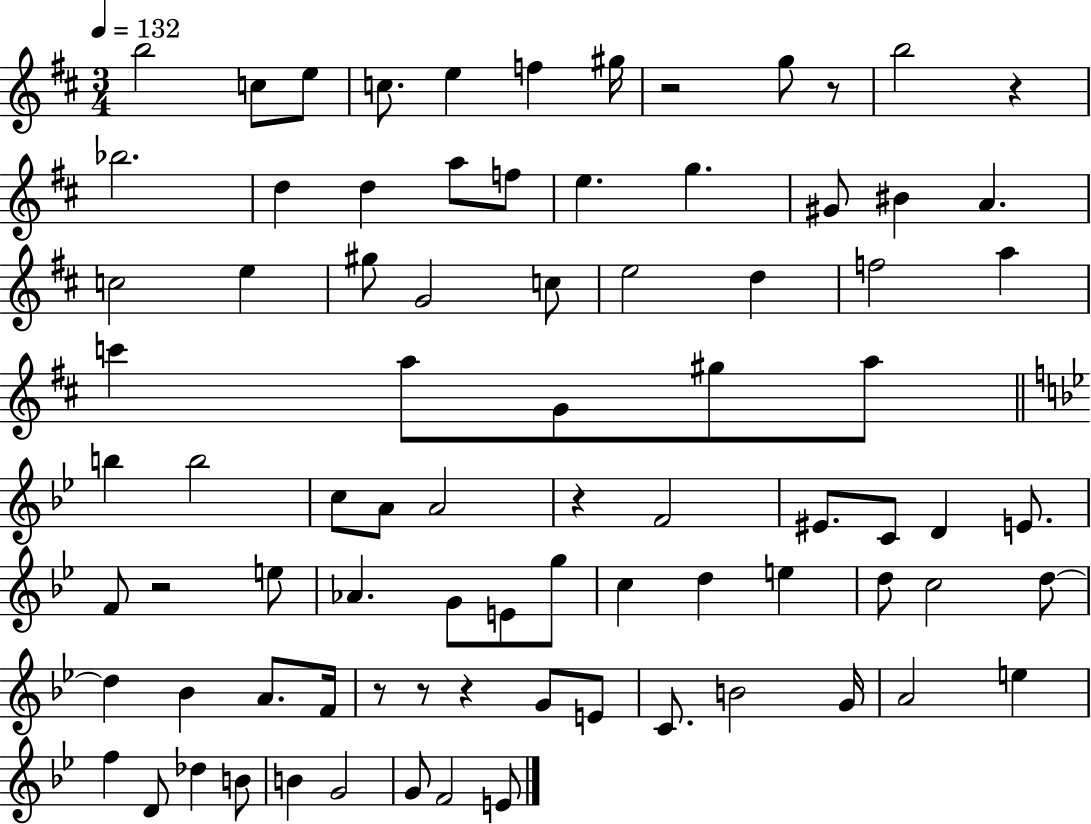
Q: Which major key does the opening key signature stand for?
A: D major